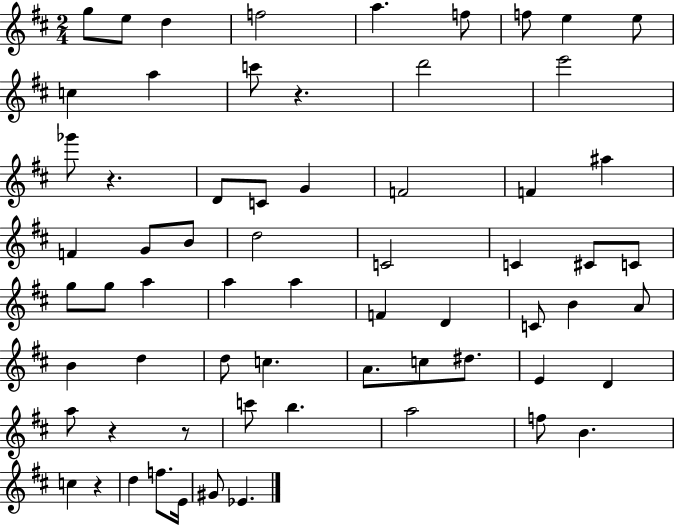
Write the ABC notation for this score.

X:1
T:
M:2/4
L:1/8
K:D
g e d2 | =f4 | a3 =f | =f e2 e |
=c2 a2 | =c' z3 | d'4 | e'4 |
_g' z3 | D =C G2 | =F4 | =F2 ^a2 |
=F2 G B | d4 | =C4 | =C2 ^C =C |
g g a2 | a2 a2 | =F2 D2 | =C B2 A |
B2 d2 | d =c3 | A3/2 =c ^d3/2 | E2 D2 |
a z2 z | =c' b3 | a4 | =f B3 |
=c2 z2 | d2 =f3/2 E/2 | ^G _E3 |]